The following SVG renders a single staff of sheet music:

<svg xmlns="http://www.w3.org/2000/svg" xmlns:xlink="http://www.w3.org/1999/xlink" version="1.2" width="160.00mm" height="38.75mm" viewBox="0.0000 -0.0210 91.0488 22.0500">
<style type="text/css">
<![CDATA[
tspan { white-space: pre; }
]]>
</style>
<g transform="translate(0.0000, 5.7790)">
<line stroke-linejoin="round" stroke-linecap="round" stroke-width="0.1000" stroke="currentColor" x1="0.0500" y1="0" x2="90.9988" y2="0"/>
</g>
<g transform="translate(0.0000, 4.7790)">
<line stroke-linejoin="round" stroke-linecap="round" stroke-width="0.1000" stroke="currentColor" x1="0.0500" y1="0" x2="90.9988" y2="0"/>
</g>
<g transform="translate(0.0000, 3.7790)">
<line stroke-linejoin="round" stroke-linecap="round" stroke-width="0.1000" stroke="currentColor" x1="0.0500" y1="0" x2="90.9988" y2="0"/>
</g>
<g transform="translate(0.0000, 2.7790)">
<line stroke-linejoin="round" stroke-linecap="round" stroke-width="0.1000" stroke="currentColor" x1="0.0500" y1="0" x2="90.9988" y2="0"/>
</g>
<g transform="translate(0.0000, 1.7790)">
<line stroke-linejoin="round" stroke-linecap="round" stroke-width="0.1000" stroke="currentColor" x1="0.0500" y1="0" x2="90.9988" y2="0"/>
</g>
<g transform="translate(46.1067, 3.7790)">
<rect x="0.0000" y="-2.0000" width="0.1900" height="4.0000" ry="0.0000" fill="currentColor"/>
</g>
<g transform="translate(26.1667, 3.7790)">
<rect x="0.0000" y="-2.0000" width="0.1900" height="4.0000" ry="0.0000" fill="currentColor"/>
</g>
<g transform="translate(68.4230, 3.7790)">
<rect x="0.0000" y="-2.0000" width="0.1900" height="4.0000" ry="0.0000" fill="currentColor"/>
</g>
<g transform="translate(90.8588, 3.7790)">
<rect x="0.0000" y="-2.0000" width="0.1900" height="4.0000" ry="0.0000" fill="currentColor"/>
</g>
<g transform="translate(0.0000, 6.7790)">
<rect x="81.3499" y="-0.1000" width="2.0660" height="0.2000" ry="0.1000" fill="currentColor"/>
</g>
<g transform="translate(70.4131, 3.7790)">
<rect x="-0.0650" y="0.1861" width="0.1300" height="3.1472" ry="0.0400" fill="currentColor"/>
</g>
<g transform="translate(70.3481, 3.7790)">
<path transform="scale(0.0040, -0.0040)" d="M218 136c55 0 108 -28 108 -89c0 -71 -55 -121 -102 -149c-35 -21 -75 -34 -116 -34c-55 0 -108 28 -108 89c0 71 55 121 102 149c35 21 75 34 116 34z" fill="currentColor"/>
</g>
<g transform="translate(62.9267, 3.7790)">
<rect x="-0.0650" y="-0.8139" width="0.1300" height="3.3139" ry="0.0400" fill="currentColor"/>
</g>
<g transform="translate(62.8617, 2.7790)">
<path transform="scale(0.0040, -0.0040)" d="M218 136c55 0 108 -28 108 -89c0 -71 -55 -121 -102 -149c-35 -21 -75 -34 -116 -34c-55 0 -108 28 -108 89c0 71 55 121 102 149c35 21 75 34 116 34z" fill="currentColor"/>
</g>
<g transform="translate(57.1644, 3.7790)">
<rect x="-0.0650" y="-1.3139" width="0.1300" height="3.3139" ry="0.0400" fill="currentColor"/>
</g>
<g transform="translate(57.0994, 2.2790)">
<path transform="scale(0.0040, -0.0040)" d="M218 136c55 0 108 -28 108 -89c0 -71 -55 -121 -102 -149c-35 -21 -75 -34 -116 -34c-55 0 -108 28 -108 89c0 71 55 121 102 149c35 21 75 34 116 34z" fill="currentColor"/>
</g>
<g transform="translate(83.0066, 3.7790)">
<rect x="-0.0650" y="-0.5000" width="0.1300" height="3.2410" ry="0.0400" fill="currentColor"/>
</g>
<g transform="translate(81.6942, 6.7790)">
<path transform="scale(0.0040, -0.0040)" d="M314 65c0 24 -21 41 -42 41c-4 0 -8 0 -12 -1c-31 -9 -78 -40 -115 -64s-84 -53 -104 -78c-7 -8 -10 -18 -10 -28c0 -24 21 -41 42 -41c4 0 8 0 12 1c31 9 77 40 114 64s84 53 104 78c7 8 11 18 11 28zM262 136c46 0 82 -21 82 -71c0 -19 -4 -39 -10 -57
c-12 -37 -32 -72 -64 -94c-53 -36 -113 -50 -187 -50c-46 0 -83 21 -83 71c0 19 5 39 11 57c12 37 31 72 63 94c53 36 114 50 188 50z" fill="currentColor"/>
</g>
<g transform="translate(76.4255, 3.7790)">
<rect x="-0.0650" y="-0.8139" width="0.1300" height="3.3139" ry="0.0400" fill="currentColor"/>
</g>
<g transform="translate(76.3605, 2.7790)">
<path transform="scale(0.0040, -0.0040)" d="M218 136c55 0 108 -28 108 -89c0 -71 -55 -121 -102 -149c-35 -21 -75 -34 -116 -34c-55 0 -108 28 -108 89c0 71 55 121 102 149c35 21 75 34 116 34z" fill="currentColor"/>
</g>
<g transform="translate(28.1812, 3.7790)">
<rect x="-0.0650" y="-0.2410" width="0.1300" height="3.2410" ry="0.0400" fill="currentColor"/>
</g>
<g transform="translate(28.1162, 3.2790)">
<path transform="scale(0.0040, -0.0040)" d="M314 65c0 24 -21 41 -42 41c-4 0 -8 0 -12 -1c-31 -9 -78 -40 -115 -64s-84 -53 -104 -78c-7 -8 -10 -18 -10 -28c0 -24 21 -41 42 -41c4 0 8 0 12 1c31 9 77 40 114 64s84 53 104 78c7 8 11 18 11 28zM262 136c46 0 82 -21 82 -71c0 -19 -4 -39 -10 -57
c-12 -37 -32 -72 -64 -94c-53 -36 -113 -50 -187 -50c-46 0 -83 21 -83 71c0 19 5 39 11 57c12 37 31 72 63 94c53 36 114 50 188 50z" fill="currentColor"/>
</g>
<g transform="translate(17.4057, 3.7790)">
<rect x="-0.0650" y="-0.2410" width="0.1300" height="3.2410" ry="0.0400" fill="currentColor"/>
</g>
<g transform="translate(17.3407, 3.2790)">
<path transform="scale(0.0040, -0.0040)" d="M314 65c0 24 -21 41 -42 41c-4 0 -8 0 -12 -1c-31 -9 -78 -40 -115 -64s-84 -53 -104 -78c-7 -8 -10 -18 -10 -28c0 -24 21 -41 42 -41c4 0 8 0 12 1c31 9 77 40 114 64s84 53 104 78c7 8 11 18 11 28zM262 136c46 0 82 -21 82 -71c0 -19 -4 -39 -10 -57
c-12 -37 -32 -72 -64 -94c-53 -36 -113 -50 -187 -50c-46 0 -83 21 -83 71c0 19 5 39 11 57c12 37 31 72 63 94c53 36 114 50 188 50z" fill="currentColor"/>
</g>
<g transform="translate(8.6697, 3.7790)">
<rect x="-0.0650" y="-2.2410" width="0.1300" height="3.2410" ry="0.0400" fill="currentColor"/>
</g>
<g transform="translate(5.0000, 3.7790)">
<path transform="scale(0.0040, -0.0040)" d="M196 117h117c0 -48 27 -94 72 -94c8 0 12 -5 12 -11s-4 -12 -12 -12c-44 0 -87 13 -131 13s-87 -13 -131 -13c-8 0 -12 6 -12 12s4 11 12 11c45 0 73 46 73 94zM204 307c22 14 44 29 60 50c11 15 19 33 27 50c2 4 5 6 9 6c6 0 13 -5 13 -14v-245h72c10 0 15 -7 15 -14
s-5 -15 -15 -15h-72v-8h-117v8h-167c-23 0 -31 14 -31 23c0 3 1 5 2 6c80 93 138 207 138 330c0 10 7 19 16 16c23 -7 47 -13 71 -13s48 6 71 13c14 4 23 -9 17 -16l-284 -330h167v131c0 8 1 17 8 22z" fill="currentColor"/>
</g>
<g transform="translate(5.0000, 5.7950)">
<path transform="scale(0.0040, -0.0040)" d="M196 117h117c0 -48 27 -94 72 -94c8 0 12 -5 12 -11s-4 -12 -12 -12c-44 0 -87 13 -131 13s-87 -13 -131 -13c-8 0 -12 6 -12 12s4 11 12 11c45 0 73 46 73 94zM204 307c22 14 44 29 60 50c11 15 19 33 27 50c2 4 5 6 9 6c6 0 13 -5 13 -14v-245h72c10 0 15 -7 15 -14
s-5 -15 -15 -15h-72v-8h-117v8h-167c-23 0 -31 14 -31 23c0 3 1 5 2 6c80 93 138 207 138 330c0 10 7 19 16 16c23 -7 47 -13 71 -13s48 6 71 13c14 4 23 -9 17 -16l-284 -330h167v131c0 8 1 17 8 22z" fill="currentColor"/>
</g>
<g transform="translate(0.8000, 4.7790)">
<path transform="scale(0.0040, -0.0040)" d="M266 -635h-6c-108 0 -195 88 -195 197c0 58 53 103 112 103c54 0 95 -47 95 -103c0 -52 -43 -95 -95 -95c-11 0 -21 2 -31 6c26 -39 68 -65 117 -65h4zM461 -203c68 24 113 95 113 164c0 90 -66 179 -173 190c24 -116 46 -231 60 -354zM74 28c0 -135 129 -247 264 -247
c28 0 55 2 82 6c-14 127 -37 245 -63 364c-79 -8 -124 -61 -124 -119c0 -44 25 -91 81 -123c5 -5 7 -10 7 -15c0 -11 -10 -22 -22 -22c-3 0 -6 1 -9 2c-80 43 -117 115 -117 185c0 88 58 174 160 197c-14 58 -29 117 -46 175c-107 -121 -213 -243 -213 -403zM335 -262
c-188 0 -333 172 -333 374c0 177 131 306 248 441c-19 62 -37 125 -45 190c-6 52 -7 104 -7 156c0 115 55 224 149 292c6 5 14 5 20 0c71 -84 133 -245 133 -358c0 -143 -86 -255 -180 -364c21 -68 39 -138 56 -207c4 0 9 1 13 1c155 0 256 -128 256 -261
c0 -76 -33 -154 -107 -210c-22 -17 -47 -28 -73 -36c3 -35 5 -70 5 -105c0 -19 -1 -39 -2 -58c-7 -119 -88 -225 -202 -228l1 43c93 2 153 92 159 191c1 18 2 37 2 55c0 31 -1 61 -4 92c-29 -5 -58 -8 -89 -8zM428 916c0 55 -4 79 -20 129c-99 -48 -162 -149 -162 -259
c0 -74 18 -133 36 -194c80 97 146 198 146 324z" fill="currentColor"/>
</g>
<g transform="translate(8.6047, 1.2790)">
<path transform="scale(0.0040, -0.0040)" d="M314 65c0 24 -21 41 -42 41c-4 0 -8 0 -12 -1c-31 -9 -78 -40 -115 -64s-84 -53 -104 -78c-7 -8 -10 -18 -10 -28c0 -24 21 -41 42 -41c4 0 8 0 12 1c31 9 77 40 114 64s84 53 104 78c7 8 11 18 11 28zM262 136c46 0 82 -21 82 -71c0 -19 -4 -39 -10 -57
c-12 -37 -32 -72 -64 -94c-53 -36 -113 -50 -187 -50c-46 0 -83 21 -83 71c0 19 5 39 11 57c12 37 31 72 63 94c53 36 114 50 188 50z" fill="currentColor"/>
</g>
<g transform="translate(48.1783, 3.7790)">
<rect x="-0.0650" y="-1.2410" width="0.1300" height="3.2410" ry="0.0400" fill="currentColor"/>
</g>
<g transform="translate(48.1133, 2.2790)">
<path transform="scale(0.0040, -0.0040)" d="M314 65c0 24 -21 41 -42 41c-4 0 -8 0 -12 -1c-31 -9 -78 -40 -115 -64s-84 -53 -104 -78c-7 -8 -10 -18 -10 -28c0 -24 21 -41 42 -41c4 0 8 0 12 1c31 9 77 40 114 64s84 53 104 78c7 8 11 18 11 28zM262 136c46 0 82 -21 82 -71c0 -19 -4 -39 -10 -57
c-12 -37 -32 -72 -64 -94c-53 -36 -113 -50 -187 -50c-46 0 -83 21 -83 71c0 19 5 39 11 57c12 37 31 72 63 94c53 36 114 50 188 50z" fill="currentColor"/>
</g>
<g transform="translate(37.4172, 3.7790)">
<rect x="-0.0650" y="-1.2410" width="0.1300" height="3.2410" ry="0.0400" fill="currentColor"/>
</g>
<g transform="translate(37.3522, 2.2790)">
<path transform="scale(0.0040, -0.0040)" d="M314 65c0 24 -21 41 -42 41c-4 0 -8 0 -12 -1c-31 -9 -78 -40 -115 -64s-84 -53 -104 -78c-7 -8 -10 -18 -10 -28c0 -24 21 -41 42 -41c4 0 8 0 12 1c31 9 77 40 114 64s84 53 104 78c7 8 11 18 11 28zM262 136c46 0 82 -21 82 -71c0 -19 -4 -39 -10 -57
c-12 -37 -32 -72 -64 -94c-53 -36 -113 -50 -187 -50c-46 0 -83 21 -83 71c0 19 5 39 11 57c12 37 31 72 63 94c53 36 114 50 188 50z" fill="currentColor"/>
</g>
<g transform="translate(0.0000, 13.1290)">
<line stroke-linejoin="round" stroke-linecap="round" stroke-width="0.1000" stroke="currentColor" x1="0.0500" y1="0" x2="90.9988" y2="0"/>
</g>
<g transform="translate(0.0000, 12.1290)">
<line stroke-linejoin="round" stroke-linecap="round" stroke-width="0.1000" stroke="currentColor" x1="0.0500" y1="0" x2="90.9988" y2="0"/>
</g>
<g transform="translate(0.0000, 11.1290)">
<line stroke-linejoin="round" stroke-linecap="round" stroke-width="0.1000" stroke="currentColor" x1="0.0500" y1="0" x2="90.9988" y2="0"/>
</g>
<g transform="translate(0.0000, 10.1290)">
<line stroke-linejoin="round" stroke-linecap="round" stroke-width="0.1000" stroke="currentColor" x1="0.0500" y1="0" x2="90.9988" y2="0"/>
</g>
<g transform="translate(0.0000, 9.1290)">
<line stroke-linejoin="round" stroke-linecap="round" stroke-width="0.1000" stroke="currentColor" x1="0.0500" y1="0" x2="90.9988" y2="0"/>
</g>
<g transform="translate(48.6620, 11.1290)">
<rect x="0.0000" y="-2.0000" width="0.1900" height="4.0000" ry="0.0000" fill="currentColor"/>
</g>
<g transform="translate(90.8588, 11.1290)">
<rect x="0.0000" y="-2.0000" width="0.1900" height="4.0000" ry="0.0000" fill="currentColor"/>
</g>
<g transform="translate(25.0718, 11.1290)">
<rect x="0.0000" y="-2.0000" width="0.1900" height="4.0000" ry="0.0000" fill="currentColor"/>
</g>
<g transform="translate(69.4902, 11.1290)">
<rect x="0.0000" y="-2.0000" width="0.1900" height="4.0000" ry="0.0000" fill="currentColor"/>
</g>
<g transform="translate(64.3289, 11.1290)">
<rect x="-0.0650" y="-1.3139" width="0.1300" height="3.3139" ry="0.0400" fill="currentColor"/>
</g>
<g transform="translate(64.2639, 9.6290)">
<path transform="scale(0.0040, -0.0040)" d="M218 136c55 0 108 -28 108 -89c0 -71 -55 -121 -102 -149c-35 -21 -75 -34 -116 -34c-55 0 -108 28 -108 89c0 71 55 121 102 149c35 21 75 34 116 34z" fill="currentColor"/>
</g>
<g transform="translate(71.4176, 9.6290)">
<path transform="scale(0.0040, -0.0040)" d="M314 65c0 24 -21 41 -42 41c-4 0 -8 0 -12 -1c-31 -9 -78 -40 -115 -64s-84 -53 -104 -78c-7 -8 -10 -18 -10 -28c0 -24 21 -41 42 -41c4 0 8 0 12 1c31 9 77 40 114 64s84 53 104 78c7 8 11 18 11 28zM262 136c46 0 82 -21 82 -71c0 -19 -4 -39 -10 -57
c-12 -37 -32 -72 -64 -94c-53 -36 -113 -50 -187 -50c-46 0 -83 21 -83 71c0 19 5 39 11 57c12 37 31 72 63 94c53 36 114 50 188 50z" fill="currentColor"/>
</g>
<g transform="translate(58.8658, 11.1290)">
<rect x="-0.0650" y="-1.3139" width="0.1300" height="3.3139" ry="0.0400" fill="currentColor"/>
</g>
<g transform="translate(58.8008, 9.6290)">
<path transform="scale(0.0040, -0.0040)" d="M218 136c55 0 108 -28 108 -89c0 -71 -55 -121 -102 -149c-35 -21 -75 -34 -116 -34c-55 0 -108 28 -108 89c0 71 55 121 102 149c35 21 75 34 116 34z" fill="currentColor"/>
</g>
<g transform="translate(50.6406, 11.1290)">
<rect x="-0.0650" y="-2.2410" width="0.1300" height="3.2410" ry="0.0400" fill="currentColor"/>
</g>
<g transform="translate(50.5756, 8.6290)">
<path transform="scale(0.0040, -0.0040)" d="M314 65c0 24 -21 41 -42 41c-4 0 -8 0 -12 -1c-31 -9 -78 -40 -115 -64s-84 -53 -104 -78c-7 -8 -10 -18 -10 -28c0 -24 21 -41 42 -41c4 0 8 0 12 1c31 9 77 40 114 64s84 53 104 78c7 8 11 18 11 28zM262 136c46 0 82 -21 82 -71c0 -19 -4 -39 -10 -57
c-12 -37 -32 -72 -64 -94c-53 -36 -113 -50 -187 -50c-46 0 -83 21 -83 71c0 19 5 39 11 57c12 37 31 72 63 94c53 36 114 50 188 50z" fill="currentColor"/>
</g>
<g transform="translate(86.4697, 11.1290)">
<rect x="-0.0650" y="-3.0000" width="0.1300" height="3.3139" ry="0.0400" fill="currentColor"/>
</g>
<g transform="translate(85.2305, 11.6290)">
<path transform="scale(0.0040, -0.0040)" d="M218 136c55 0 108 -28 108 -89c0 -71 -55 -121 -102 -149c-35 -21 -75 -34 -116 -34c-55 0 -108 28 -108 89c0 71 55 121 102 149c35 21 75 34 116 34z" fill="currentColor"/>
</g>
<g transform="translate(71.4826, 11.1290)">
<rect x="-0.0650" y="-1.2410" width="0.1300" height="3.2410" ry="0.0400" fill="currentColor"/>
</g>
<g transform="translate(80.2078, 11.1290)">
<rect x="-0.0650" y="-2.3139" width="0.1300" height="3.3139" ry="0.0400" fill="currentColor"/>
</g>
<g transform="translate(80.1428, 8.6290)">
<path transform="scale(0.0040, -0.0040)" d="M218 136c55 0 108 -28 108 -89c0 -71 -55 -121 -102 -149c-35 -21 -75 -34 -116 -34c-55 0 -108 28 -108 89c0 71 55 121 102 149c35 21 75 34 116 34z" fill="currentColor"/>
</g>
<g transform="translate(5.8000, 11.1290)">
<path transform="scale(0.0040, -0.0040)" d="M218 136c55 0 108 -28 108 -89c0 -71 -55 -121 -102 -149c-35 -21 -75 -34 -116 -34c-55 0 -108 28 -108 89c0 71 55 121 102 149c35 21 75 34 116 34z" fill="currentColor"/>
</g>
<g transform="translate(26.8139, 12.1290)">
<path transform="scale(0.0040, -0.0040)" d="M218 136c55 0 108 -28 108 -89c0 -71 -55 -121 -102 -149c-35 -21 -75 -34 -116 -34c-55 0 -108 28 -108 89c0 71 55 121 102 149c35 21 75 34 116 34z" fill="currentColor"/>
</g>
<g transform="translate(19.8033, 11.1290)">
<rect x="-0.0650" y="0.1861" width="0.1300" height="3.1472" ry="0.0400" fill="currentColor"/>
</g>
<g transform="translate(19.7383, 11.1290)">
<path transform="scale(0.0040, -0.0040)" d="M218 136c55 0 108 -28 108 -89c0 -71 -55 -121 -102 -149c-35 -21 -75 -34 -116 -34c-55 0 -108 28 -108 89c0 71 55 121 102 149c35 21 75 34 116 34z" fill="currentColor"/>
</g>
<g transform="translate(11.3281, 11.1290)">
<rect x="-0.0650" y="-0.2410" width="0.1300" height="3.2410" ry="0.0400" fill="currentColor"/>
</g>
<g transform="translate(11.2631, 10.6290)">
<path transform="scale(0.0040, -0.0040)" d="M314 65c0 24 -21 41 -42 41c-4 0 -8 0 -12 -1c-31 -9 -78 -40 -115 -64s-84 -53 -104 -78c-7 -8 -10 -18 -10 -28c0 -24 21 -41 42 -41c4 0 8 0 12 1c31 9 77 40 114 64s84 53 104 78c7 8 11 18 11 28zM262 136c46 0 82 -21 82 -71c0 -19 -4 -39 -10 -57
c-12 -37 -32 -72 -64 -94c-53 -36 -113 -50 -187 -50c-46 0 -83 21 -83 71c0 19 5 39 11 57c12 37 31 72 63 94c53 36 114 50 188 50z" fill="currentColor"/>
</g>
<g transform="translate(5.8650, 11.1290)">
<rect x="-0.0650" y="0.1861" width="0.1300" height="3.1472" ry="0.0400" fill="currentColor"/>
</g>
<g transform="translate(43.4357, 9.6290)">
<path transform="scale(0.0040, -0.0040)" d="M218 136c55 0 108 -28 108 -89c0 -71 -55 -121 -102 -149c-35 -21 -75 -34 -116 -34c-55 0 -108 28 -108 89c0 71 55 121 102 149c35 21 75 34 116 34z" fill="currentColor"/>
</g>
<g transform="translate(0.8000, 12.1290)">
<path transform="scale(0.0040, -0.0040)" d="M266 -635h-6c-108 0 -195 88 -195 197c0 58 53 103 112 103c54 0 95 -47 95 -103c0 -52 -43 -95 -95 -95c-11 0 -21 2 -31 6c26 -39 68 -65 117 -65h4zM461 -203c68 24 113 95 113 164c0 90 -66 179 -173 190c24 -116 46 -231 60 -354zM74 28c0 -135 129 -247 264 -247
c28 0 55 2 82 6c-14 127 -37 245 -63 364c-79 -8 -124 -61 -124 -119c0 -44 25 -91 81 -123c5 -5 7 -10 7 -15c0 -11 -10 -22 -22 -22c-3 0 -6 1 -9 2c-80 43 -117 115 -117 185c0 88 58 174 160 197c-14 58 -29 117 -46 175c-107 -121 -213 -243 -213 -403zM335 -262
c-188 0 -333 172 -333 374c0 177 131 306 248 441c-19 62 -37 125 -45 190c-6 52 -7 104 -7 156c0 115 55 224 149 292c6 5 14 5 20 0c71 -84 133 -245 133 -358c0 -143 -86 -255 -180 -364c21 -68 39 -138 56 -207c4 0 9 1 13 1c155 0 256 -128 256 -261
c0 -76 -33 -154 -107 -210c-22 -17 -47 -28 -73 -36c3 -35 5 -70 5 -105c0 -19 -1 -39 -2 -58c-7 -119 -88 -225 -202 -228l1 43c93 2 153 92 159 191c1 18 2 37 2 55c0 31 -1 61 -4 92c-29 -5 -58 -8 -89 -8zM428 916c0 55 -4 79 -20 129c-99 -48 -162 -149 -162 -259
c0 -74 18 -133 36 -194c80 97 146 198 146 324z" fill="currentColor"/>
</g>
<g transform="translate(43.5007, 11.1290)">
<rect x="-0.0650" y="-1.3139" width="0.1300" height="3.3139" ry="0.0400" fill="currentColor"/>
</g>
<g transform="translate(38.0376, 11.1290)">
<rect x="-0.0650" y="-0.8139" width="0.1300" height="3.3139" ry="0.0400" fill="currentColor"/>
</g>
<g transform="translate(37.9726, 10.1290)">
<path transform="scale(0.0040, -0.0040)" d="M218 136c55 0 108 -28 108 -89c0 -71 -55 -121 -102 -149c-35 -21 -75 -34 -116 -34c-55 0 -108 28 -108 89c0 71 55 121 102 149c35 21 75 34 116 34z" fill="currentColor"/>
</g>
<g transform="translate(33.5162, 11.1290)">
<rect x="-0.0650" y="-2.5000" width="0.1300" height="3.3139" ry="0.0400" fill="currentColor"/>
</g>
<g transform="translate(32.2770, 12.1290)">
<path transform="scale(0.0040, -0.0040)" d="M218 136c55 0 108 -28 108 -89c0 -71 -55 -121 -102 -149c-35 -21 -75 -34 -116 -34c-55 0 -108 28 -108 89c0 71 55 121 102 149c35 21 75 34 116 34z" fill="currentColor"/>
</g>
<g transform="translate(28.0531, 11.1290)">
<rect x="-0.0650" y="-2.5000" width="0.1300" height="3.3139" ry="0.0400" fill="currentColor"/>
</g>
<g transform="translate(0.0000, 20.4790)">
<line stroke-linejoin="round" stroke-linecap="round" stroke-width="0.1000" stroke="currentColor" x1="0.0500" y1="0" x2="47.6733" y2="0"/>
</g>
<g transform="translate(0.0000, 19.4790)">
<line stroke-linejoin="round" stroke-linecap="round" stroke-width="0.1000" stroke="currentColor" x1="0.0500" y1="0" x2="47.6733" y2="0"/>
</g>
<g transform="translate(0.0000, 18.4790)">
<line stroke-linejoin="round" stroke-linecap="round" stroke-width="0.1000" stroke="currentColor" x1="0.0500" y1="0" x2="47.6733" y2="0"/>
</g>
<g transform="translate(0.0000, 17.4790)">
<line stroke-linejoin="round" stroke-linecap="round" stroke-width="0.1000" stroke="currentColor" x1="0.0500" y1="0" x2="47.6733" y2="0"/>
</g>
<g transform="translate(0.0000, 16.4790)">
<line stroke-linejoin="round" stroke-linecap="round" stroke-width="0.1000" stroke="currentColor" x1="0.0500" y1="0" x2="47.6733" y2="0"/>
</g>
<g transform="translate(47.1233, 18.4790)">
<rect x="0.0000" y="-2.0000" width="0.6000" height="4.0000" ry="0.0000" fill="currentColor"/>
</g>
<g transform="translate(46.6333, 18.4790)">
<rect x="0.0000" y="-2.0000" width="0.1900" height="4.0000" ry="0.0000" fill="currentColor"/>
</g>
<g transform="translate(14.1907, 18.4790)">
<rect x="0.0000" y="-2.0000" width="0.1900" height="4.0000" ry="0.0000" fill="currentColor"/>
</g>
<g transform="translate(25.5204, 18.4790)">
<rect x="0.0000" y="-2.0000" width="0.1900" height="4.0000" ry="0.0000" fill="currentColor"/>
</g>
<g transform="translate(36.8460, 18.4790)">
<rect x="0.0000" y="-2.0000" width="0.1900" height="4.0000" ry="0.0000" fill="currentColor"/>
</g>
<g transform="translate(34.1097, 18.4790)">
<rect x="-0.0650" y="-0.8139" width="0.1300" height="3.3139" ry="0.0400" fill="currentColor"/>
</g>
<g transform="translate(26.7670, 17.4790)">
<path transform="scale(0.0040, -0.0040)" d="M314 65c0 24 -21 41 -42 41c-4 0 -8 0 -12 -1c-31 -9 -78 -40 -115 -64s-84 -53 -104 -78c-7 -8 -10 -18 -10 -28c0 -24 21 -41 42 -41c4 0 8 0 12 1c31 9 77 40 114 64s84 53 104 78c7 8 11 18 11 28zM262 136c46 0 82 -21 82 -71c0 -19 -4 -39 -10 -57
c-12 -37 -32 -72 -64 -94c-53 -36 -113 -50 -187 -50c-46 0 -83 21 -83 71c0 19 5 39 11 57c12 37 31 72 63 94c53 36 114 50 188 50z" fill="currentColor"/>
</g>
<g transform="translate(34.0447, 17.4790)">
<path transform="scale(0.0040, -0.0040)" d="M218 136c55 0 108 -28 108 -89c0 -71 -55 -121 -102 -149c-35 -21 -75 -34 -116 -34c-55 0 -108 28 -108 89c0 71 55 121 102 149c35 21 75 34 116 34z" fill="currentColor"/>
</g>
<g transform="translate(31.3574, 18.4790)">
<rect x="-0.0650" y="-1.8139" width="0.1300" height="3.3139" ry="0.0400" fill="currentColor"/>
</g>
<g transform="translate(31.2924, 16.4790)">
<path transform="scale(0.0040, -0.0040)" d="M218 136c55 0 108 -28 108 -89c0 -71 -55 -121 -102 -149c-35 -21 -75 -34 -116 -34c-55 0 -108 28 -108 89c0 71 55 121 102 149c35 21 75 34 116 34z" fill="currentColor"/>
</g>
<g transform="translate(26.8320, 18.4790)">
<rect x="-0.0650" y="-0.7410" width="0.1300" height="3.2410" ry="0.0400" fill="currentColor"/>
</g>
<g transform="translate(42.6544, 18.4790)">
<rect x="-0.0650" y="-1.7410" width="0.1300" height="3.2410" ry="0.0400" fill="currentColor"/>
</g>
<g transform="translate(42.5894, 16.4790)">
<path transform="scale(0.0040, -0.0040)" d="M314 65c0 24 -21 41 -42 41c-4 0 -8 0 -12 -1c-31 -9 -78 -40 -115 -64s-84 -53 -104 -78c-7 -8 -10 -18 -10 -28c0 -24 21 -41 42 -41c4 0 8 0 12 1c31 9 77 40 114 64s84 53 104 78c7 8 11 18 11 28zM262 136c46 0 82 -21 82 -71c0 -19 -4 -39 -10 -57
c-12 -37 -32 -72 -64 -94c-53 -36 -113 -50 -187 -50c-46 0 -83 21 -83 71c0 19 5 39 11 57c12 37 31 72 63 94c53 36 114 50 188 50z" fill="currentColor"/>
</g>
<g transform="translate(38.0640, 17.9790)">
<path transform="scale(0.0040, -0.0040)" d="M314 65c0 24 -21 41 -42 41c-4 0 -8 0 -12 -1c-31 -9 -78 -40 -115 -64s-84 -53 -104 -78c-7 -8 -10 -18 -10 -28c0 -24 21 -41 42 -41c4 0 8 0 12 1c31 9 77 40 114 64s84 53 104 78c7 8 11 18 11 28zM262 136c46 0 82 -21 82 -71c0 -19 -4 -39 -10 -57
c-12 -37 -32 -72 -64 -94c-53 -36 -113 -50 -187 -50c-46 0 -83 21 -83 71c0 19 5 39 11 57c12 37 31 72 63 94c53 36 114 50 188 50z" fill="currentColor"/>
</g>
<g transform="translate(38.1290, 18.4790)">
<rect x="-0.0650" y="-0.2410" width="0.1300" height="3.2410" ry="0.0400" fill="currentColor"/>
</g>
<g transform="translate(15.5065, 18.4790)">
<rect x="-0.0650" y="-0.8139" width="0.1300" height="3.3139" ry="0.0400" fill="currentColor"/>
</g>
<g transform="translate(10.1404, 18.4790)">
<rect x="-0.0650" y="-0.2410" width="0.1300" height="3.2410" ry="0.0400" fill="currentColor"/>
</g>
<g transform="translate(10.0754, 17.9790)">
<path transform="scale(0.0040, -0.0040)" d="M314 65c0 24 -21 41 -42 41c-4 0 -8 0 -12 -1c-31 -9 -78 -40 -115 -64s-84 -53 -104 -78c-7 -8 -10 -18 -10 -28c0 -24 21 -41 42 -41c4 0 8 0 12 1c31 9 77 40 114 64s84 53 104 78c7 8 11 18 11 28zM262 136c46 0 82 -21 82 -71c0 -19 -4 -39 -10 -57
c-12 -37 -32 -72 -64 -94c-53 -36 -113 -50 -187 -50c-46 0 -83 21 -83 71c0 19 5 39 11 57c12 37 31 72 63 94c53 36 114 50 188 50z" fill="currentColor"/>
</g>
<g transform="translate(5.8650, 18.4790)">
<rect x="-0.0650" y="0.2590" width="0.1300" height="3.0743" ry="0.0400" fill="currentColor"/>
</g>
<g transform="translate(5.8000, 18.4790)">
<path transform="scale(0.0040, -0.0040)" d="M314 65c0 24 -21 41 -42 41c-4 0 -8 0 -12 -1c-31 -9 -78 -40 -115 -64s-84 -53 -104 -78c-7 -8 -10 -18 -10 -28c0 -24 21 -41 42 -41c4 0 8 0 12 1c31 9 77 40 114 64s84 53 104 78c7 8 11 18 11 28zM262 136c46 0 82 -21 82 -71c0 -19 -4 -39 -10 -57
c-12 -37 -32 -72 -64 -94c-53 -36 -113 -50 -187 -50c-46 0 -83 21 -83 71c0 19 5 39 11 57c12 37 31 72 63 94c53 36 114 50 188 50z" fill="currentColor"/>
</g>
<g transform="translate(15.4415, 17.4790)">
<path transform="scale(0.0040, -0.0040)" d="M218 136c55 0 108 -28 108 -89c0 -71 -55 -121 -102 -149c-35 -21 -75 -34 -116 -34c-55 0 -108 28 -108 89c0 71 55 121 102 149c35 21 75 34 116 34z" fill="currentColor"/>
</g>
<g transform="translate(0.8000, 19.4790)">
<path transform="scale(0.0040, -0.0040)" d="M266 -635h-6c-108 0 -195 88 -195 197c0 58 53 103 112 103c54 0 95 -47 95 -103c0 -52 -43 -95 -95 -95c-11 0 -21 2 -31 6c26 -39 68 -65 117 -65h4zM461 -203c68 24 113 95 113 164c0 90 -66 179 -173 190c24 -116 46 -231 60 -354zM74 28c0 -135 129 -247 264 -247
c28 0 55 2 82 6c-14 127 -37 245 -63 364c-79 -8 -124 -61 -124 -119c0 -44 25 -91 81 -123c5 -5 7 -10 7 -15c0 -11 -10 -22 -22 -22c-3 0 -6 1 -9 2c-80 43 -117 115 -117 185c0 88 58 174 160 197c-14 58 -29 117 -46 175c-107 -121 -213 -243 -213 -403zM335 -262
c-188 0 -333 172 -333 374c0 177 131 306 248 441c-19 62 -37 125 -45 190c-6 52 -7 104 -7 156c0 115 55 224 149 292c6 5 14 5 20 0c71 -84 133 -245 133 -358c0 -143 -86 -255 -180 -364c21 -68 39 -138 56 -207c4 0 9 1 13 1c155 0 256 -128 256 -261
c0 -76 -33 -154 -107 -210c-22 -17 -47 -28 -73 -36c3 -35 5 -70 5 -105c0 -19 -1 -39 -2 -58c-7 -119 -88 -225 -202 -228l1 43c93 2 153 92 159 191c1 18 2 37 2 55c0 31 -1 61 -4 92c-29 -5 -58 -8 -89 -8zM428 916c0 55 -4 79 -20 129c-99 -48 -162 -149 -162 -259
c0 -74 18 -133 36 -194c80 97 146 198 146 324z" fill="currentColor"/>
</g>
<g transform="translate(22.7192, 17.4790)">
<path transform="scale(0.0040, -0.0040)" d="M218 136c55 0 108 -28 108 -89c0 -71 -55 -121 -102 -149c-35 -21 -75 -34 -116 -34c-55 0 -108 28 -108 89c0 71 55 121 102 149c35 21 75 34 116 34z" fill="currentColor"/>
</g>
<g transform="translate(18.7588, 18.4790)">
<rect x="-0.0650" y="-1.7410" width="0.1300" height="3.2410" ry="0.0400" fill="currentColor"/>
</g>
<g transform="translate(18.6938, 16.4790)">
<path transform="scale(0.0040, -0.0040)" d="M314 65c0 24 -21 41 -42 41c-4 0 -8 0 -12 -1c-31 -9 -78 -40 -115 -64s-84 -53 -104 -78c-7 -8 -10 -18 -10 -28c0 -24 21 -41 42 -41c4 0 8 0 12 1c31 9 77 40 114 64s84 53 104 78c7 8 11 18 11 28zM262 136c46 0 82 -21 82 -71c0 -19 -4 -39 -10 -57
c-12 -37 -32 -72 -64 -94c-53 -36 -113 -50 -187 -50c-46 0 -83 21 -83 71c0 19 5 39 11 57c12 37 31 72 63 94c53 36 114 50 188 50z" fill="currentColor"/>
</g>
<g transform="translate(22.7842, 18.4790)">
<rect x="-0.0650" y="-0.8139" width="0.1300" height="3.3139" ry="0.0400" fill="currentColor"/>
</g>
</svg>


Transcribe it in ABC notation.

X:1
T:
M:4/4
L:1/8
K:C
g4 c4 | c4 e4 | e4 e2 d2 | B2 d2 C4 |
B2 c4 B2 | G2 G2 d2 e2 | g4 e2 e2 | e4 g2 A2 |
B4 c4 | d2 f4 d2 | d4 f2 d2 | c4 f4 |]